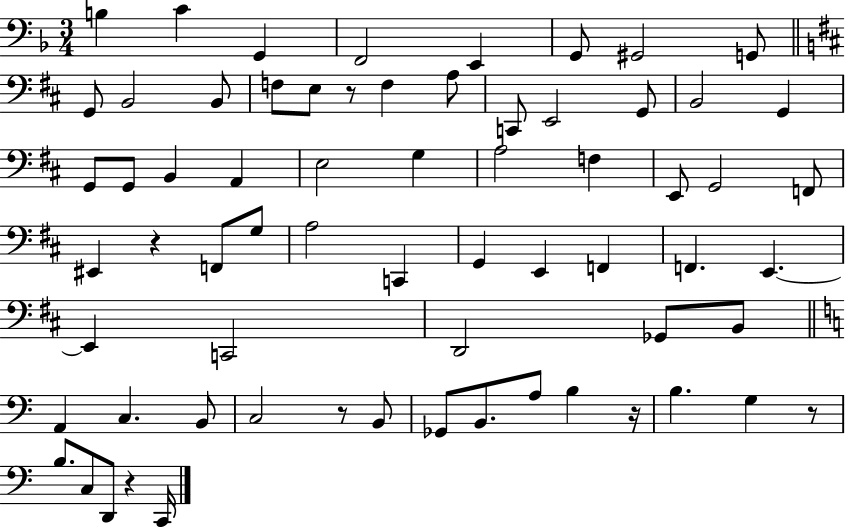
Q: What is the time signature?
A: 3/4